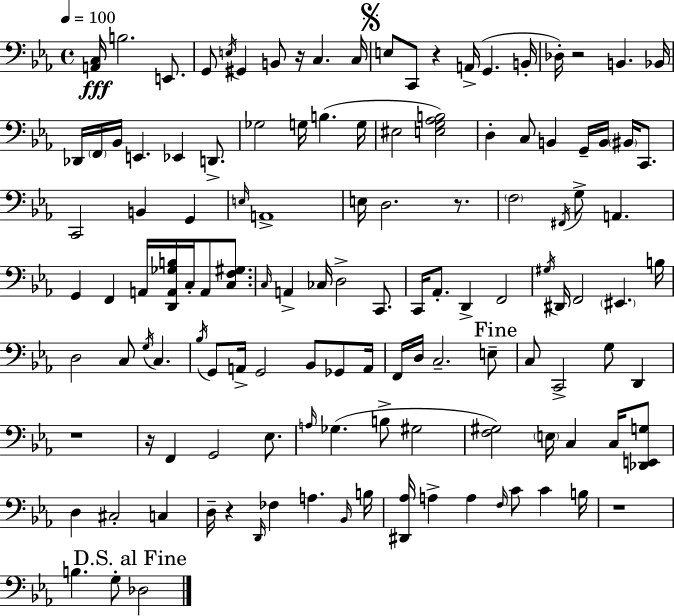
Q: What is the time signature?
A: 4/4